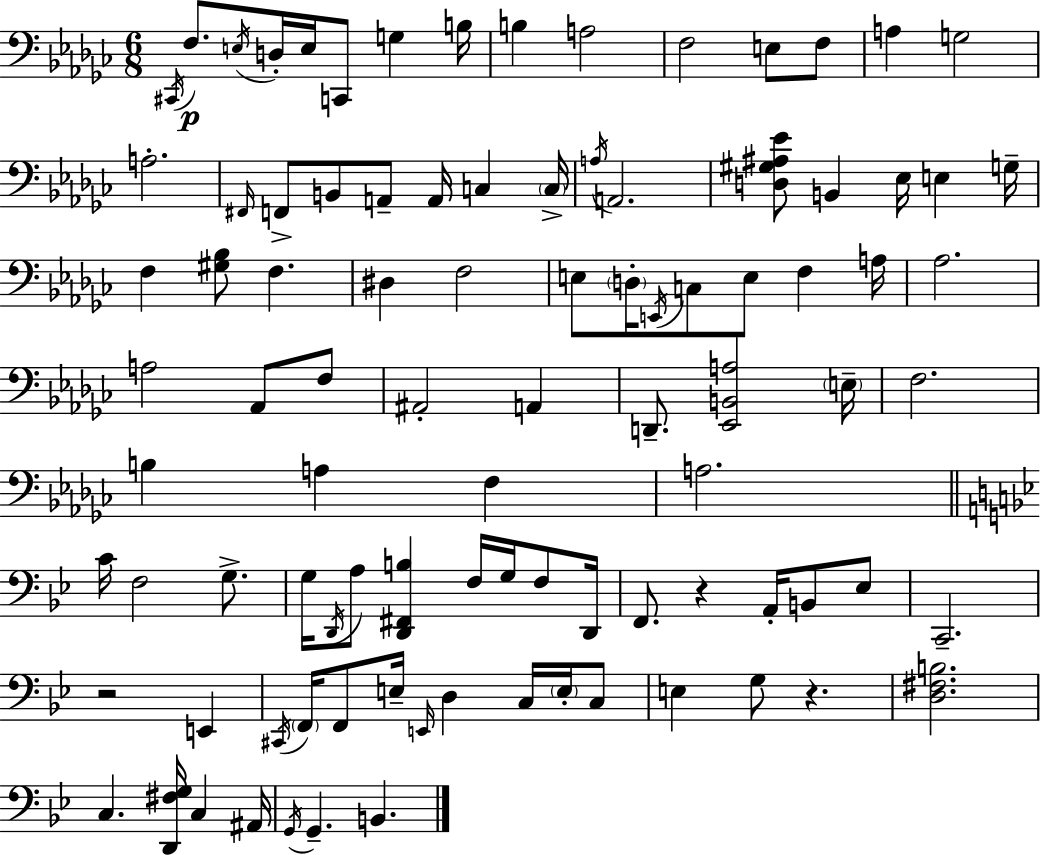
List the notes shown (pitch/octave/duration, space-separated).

{C#2/s} F3/e. {E3/s} D3/s E3/s C2/e G3/q B3/s B3/q A3/h F3/h E3/e F3/e A3/q G3/h A3/h. {F#2/s} F2/e B2/e A2/e A2/s C3/q C3/s {A3/s} A2/h. [D3,G#3,A#3,Eb4]/e B2/q Eb3/s E3/q G3/s F3/q [G#3,Bb3]/e F3/q. D#3/q F3/h E3/e D3/s {E2/s} C3/e E3/e F3/q A3/s Ab3/h. A3/h Ab2/e F3/e A#2/h A2/q D2/e. [Eb2,B2,A3]/h E3/s F3/h. B3/q A3/q F3/q A3/h. C4/s F3/h G3/e. G3/s {D2/s} A3/e [D2,F#2,B3]/q F3/s G3/s F3/e D2/s F2/e. R/q A2/s B2/e Eb3/e C2/h. R/h E2/q {C#2/s} F2/s F2/e E3/s {E2/s} D3/q C3/s E3/s C3/e E3/q G3/e R/q. [D3,F#3,B3]/h. C3/q. [D2,F#3,G3]/s C3/q A#2/s {G2/s} G2/q. B2/q.